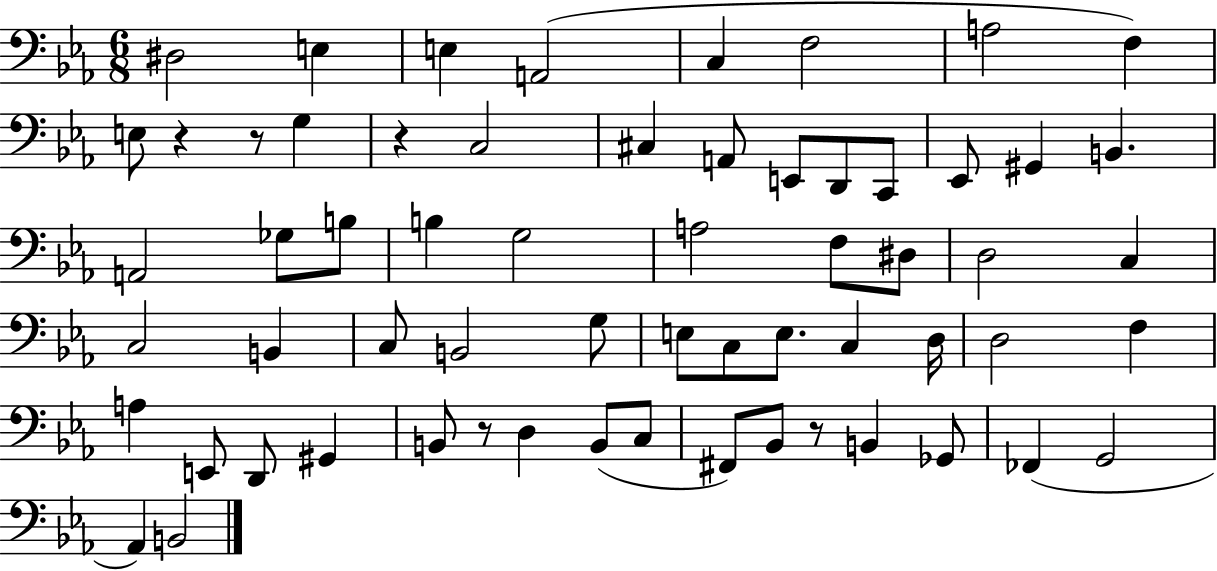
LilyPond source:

{
  \clef bass
  \numericTimeSignature
  \time 6/8
  \key ees \major
  dis2 e4 | e4 a,2( | c4 f2 | a2 f4) | \break e8 r4 r8 g4 | r4 c2 | cis4 a,8 e,8 d,8 c,8 | ees,8 gis,4 b,4. | \break a,2 ges8 b8 | b4 g2 | a2 f8 dis8 | d2 c4 | \break c2 b,4 | c8 b,2 g8 | e8 c8 e8. c4 d16 | d2 f4 | \break a4 e,8 d,8 gis,4 | b,8 r8 d4 b,8( c8 | fis,8) bes,8 r8 b,4 ges,8 | fes,4( g,2 | \break aes,4) b,2 | \bar "|."
}